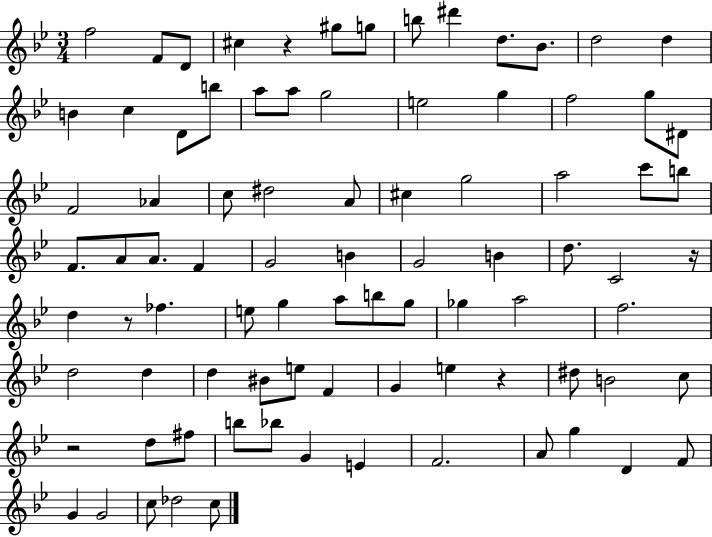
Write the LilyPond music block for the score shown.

{
  \clef treble
  \numericTimeSignature
  \time 3/4
  \key bes \major
  f''2 f'8 d'8 | cis''4 r4 gis''8 g''8 | b''8 dis'''4 d''8. bes'8. | d''2 d''4 | \break b'4 c''4 d'8 b''8 | a''8 a''8 g''2 | e''2 g''4 | f''2 g''8 dis'8 | \break f'2 aes'4 | c''8 dis''2 a'8 | cis''4 g''2 | a''2 c'''8 b''8 | \break f'8. a'8 a'8. f'4 | g'2 b'4 | g'2 b'4 | d''8. c'2 r16 | \break d''4 r8 fes''4. | e''8 g''4 a''8 b''8 g''8 | ges''4 a''2 | f''2. | \break d''2 d''4 | d''4 bis'8 e''8 f'4 | g'4 e''4 r4 | dis''8 b'2 c''8 | \break r2 d''8 fis''8 | b''8 bes''8 g'4 e'4 | f'2. | a'8 g''4 d'4 f'8 | \break g'4 g'2 | c''8 des''2 c''8 | \bar "|."
}